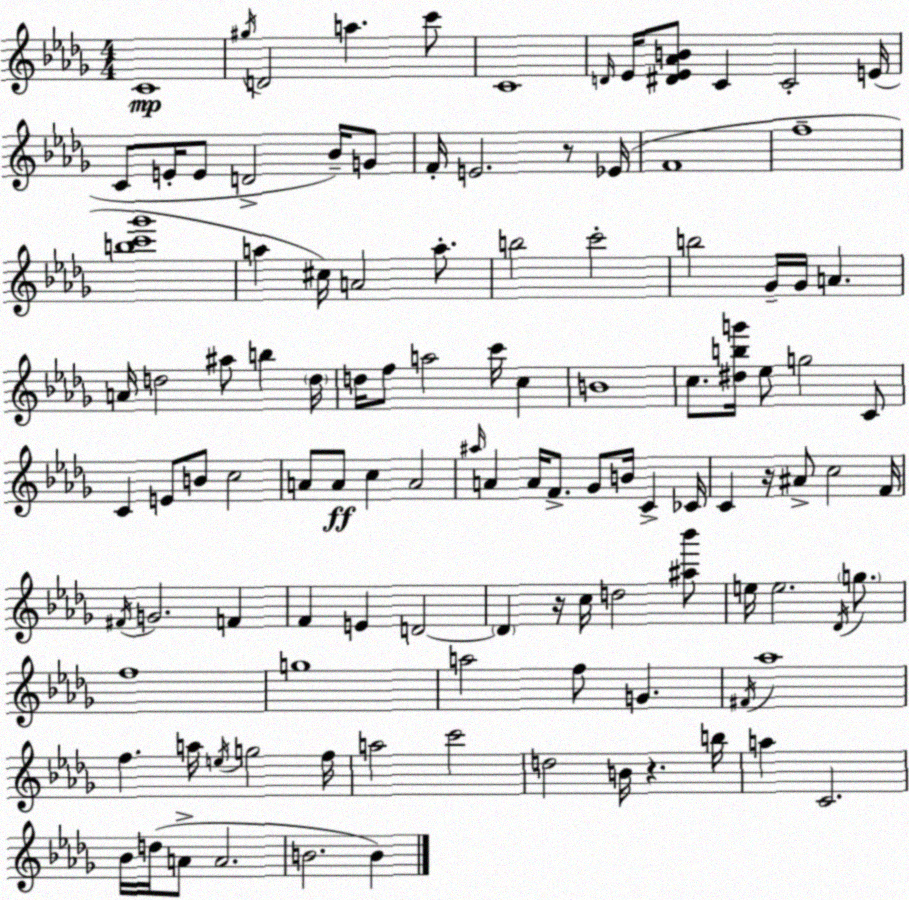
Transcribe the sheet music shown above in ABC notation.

X:1
T:
M:4/4
L:1/8
K:Bbm
!mp!C8 | {/^g/2} =D4 =a3 c' | C8 | {=D/2} E/2 [^DEA=B] C2 .C4 (=E/2 |
C .=E/2 =E !accent!=D4 !tenuto!B/2) =G | .F/2 =E6 z (_E/2 | F8 | !tenuto!f8 |
[=bc'g']8 | =a2 ^c/2) =A4 .=a3/2 | =b4 .c'4 | =b4 !tenuto!G/2 G/2 =A3 |
=A/2 =d4 ^a =b2 =d/2 | =d/2 f =a4 c'/2 c2 | =B8 | c3/2 [^d=b=g']/2 e =g4 C |
C2 =E =B c4 | =A !ff!=A c2 =A4 | {^a/2} =A2 =A/2 !accent!F3/2 G =B/2 !accent!C2 _C/2 | C2 z/2 !accent!^A c4 F/2 |
{/^F/2} =G6 =F2 | F2 =E2 =D4- | =D2 z/2 c/2 =d4 [^ab'] | =e/2 =e6 {/D/2} =g3/2 |
f8 | =g8 | =a4 f =G3 | {/^F/2} a8 |
f3 =a/2 {/=e/2} =g4 f/2 | =a4 c'4 | =d4 =B/2 z3 =b/2 | =a2 C6 |
B/2 (=d/2 !accent!=A =A6 | =B6 =B2) |]